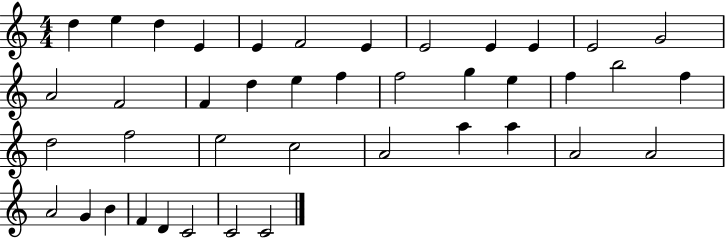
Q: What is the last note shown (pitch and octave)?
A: C4